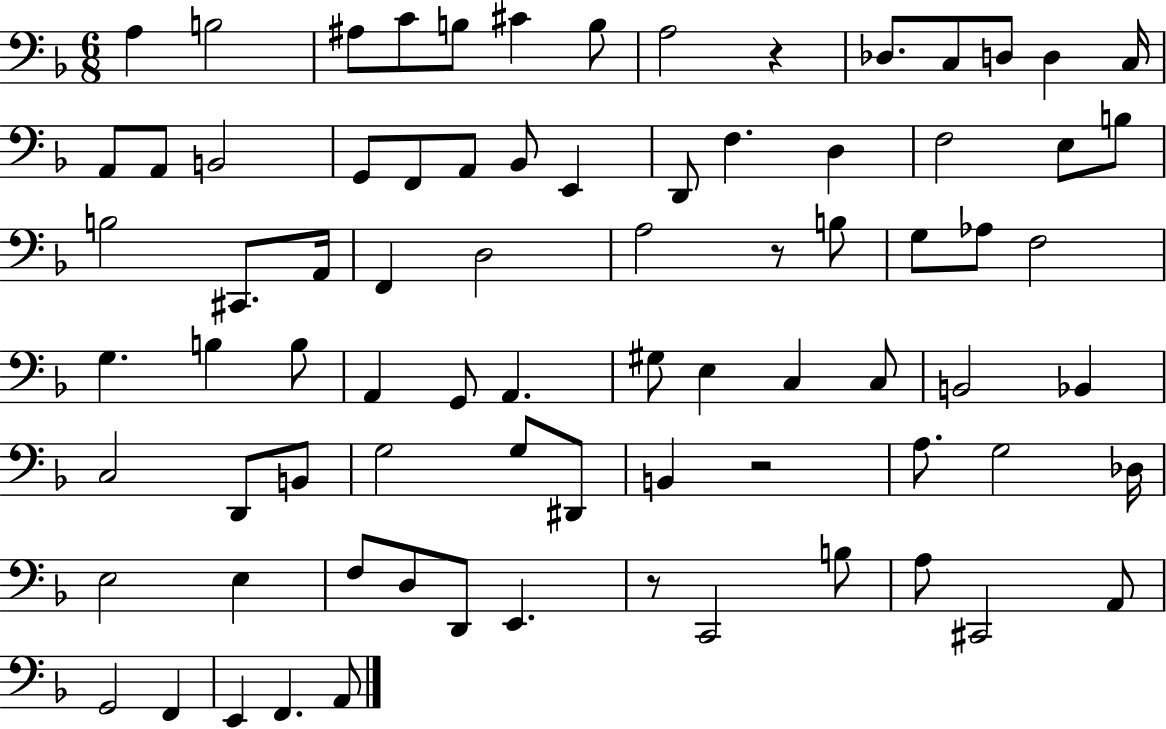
X:1
T:
M:6/8
L:1/8
K:F clef=bass
A,2 =B,4 | ^A, C =B, ^C2 =B, | A,4 z2 | _D,3/2 C, =D, =D,2 C,/2 |
A,, A,, =B,,4 | G,, F,, A,, B,, E,,2 | D,, F,3 D,2 | F,4 E, =B, |
=B,4 ^C,,3/2 A,,/2 | F,,2 D,4 | A,4 z =B, | G, _A, F,4 |
G,3 =B,2 =B, | A,,2 G,, A,,3 | ^G, E,2 C,2 C, | =B,,4 _B,,2 |
C,4 D,, =B,, | G,4 G, ^D,, | =B,,2 z4 | A,3/2 G,4 _D,/2 |
E,4 E,2 | F, D, D,, E,,3 | z C,,4 =B, | A, ^C,,4 A,, |
G,,4 F,,2 | E,,2 F,,3 A,, |]